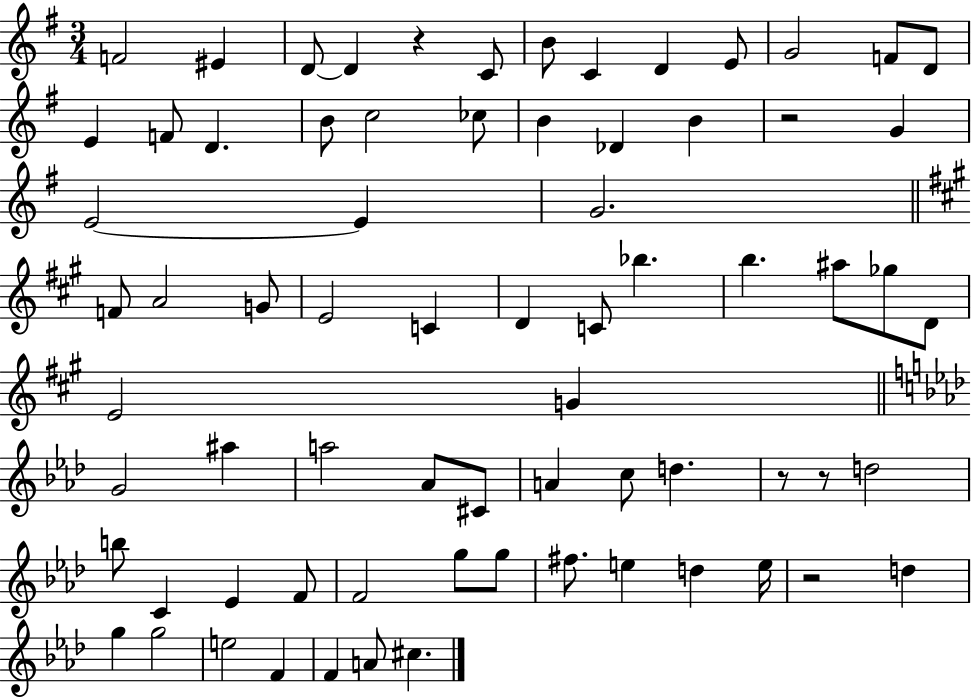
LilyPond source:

{
  \clef treble
  \numericTimeSignature
  \time 3/4
  \key g \major
  f'2 eis'4 | d'8~ d'4 r4 c'8 | b'8 c'4 d'4 e'8 | g'2 f'8 d'8 | \break e'4 f'8 d'4. | b'8 c''2 ces''8 | b'4 des'4 b'4 | r2 g'4 | \break e'2~ e'4 | g'2. | \bar "||" \break \key a \major f'8 a'2 g'8 | e'2 c'4 | d'4 c'8 bes''4. | b''4. ais''8 ges''8 d'8 | \break e'2 g'4 | \bar "||" \break \key f \minor g'2 ais''4 | a''2 aes'8 cis'8 | a'4 c''8 d''4. | r8 r8 d''2 | \break b''8 c'4 ees'4 f'8 | f'2 g''8 g''8 | fis''8. e''4 d''4 e''16 | r2 d''4 | \break g''4 g''2 | e''2 f'4 | f'4 a'8 cis''4. | \bar "|."
}